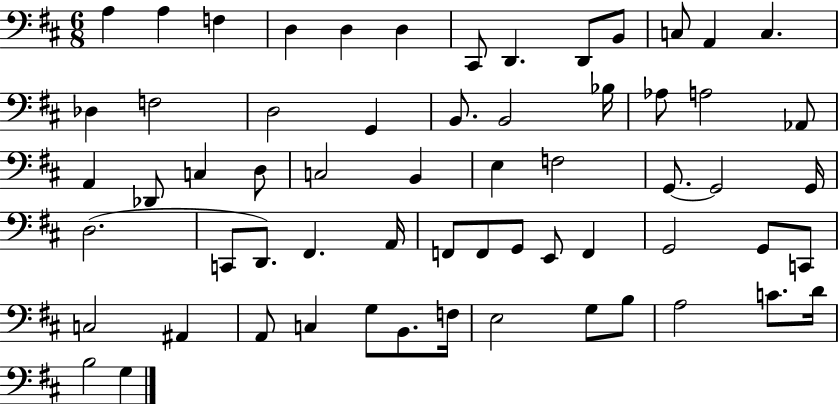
{
  \clef bass
  \numericTimeSignature
  \time 6/8
  \key d \major
  a4 a4 f4 | d4 d4 d4 | cis,8 d,4. d,8 b,8 | c8 a,4 c4. | \break des4 f2 | d2 g,4 | b,8. b,2 bes16 | aes8 a2 aes,8 | \break a,4 des,8 c4 d8 | c2 b,4 | e4 f2 | g,8.~ g,2 g,16 | \break d2.( | c,8 d,8.) fis,4. a,16 | f,8 f,8 g,8 e,8 f,4 | g,2 g,8 c,8 | \break c2 ais,4 | a,8 c4 g8 b,8. f16 | e2 g8 b8 | a2 c'8. d'16 | \break b2 g4 | \bar "|."
}